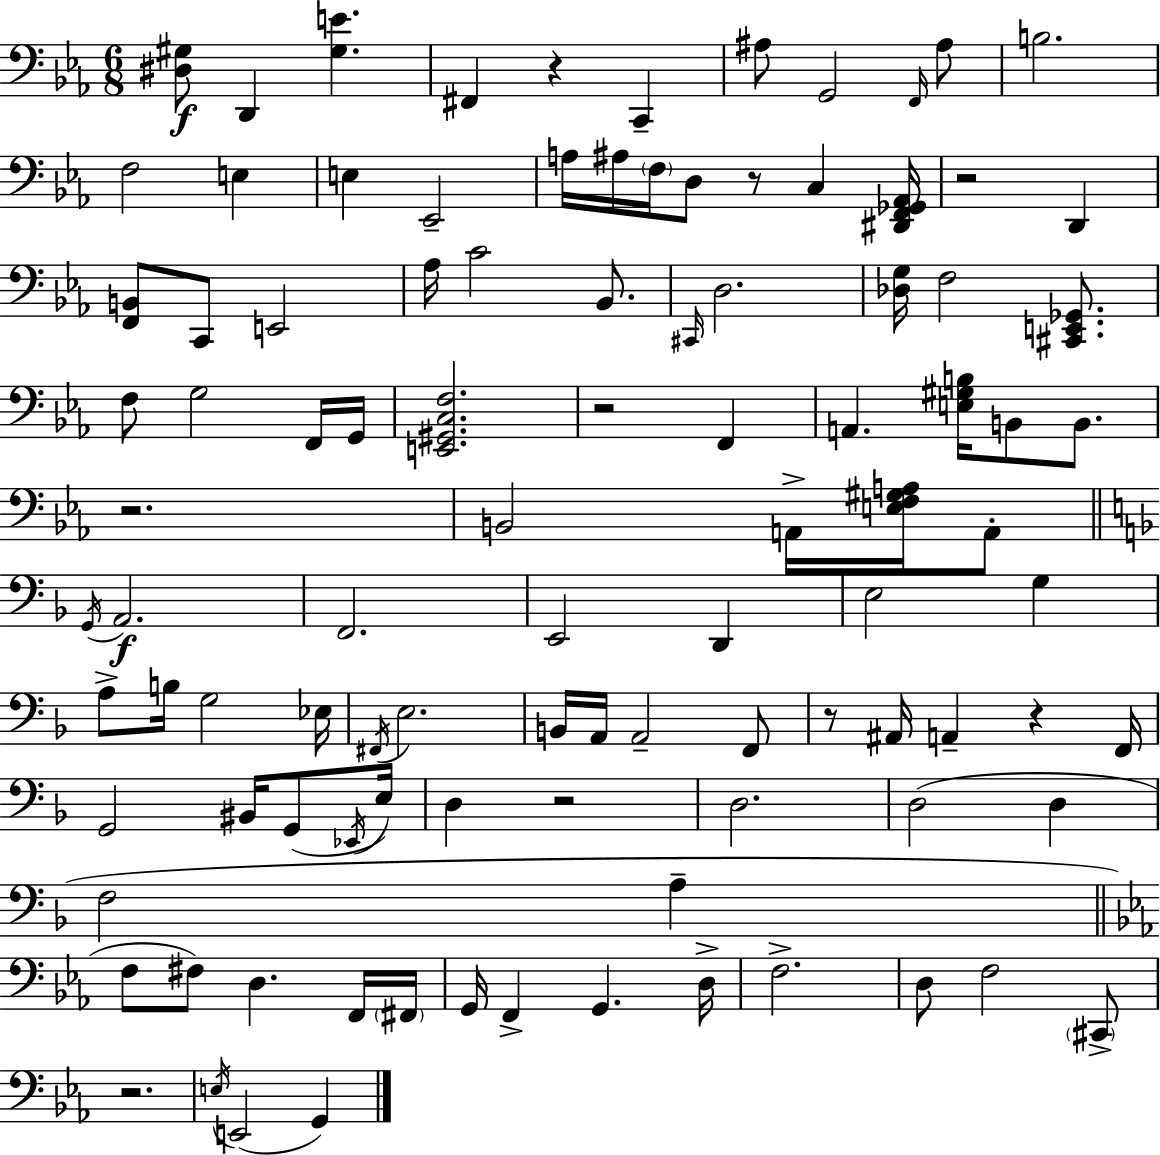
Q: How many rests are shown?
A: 9